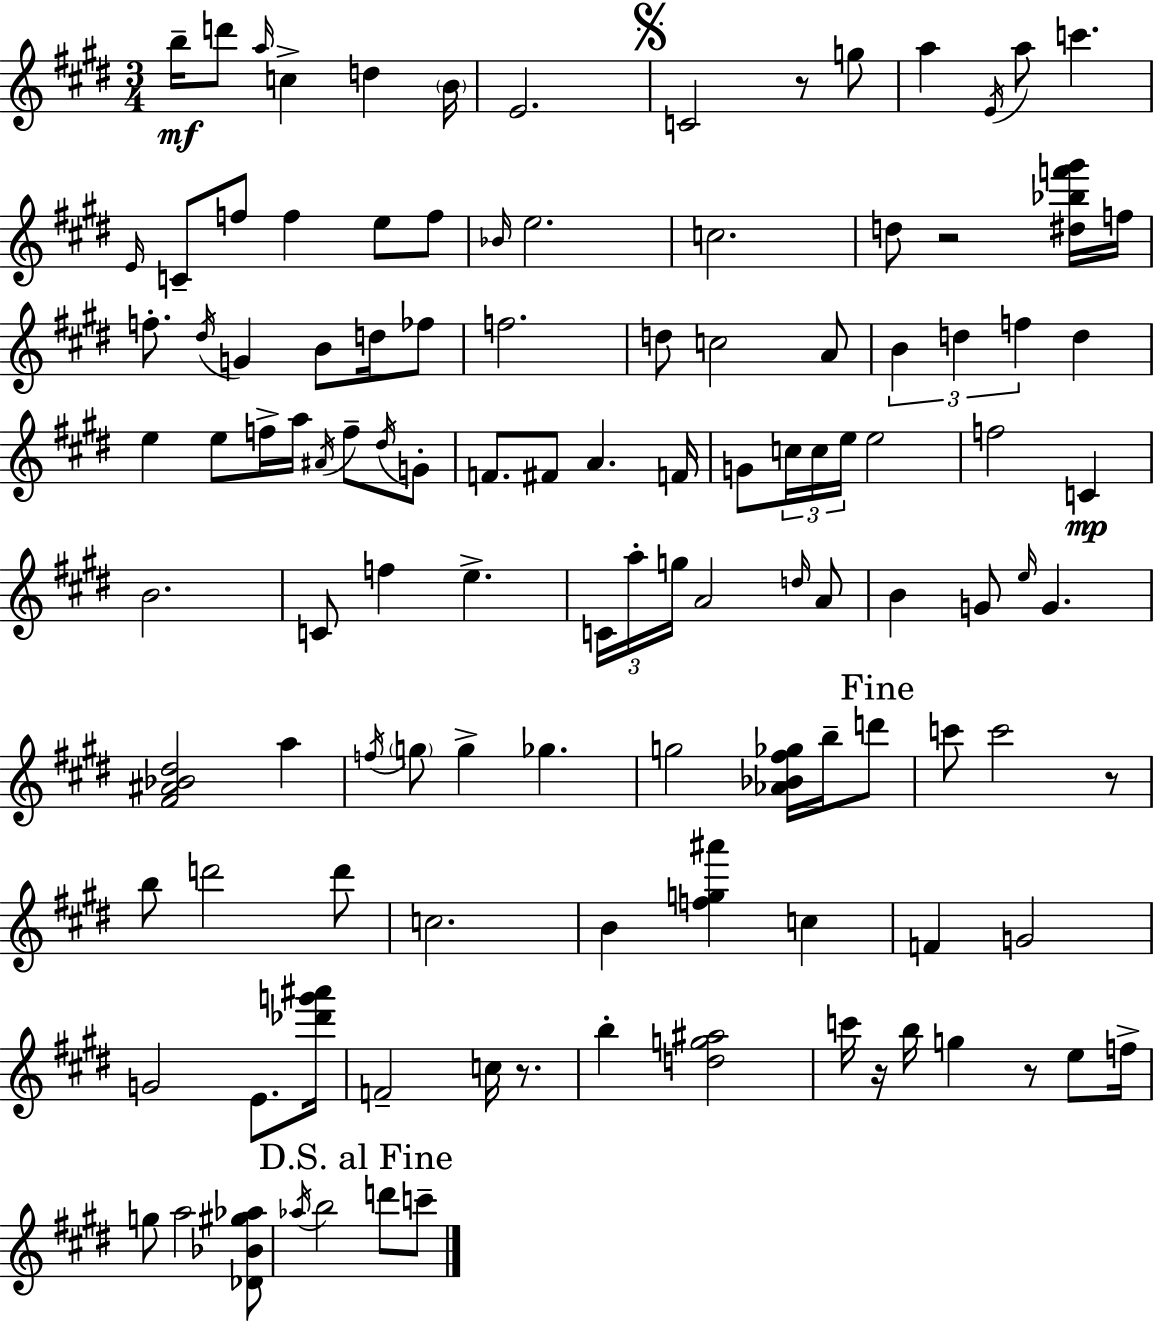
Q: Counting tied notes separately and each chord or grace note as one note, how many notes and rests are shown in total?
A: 118